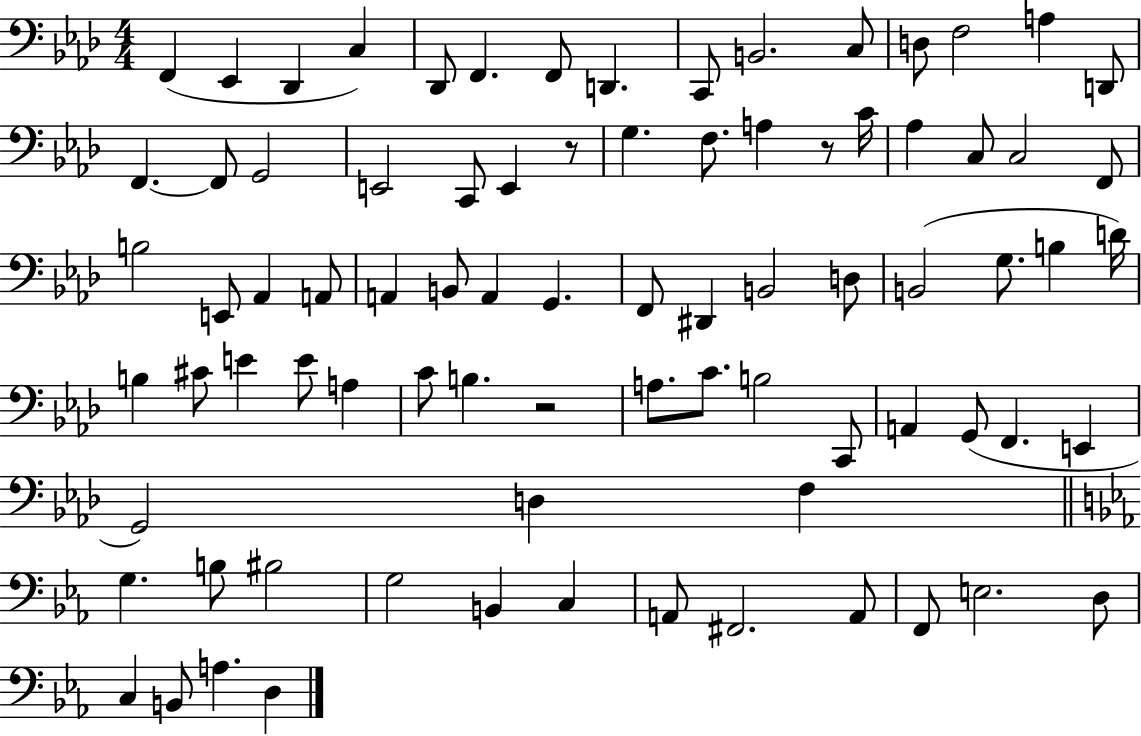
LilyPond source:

{
  \clef bass
  \numericTimeSignature
  \time 4/4
  \key aes \major
  f,4( ees,4 des,4 c4) | des,8 f,4. f,8 d,4. | c,8 b,2. c8 | d8 f2 a4 d,8 | \break f,4.~ f,8 g,2 | e,2 c,8 e,4 r8 | g4. f8. a4 r8 c'16 | aes4 c8 c2 f,8 | \break b2 e,8 aes,4 a,8 | a,4 b,8 a,4 g,4. | f,8 dis,4 b,2 d8 | b,2( g8. b4 d'16) | \break b4 cis'8 e'4 e'8 a4 | c'8 b4. r2 | a8. c'8. b2 c,8 | a,4 g,8( f,4. e,4 | \break g,2) d4 f4 | \bar "||" \break \key c \minor g4. b8 bis2 | g2 b,4 c4 | a,8 fis,2. a,8 | f,8 e2. d8 | \break c4 b,8 a4. d4 | \bar "|."
}